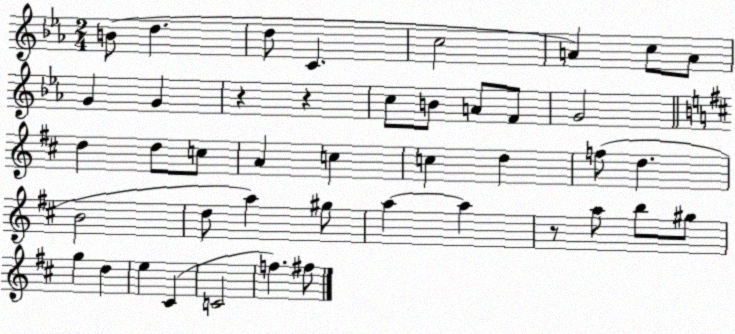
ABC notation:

X:1
T:
M:2/4
L:1/8
K:Eb
(=B d3 | d C3 | c4 | =A2) c =A |
G2 G2 | z2 z2 | c =B =A F | G4 ||
K:D
d2 d =c | A2 =c2 | =c2 d2 | (=f d3 |
B4 | d a2) ^g | a2- a2 | z a b ^g |
g2 d2 | e2 (C2 | =C4 | =f3) ^f |]